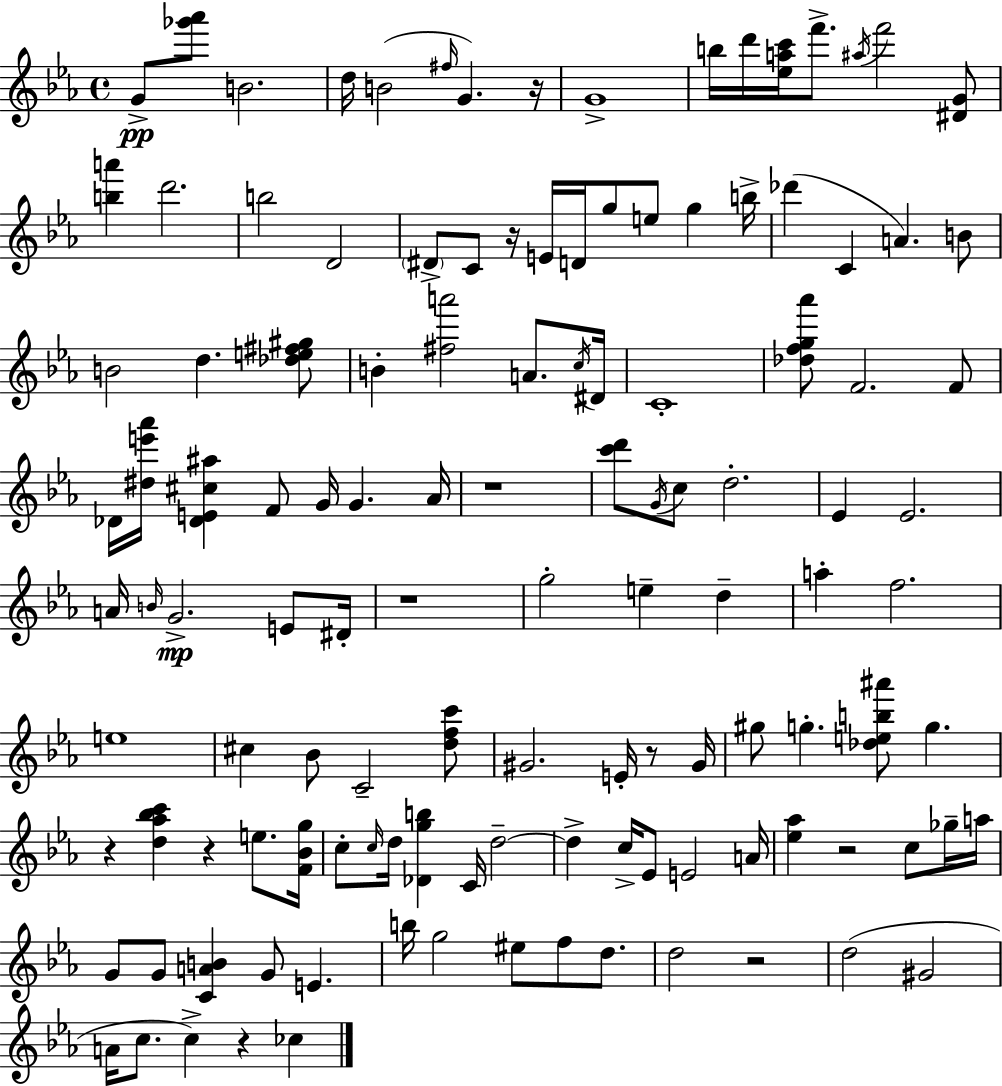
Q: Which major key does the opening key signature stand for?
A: Eb major